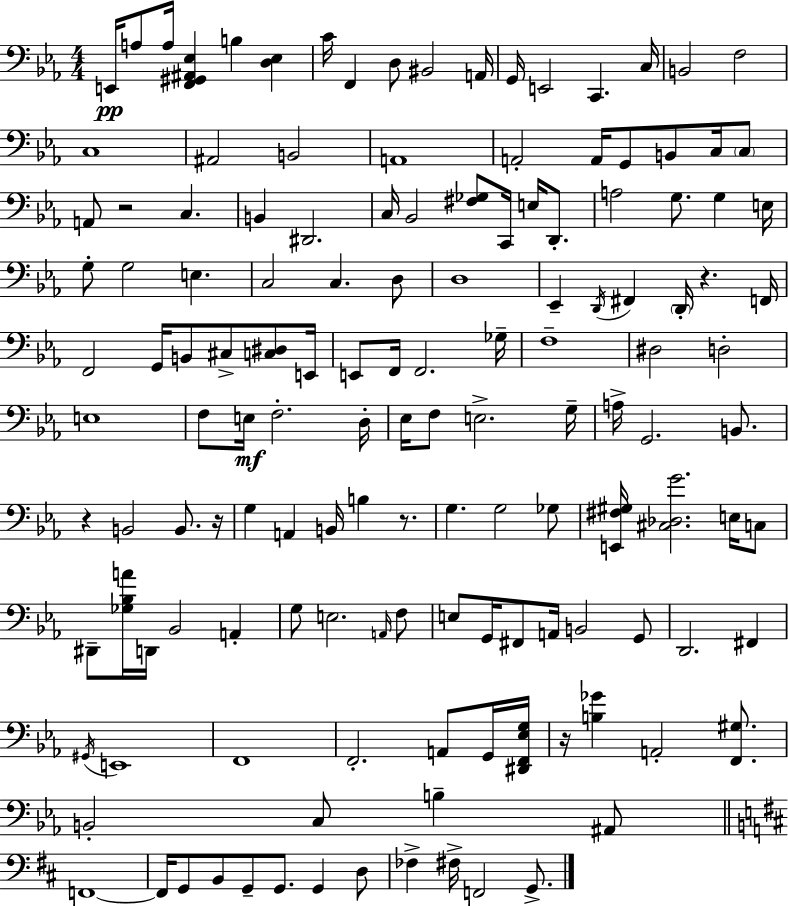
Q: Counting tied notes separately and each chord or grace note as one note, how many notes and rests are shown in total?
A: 140